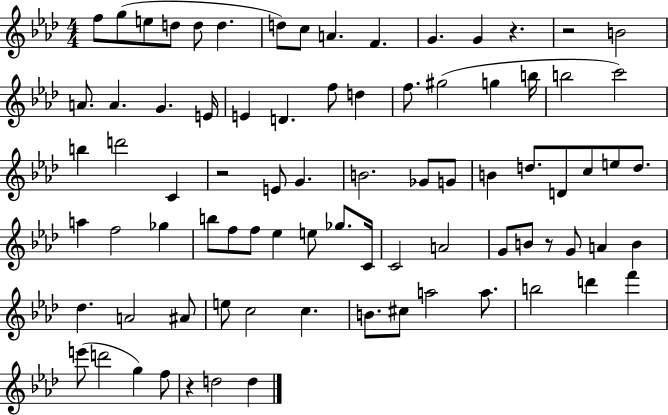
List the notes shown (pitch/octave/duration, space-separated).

F5/e G5/e E5/e D5/e D5/e D5/q. D5/e C5/e A4/q. F4/q. G4/q. G4/q R/q. R/h B4/h A4/e. A4/q. G4/q. E4/s E4/q D4/q. F5/e D5/q F5/e. G#5/h G5/q B5/s B5/h C6/h B5/q D6/h C4/q R/h E4/e G4/q. B4/h. Gb4/e G4/e B4/q D5/e. D4/e C5/e E5/e D5/e. A5/q F5/h Gb5/q B5/e F5/e F5/e Eb5/q E5/e Gb5/e. C4/s C4/h A4/h G4/e B4/e R/e G4/e A4/q B4/q Db5/q. A4/h A#4/e E5/e C5/h C5/q. B4/e. C#5/e A5/h A5/e. B5/h D6/q F6/q E6/e D6/h G5/q F5/e R/q D5/h D5/q